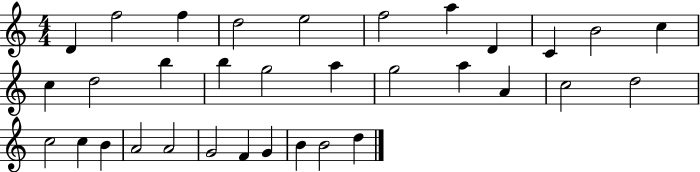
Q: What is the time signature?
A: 4/4